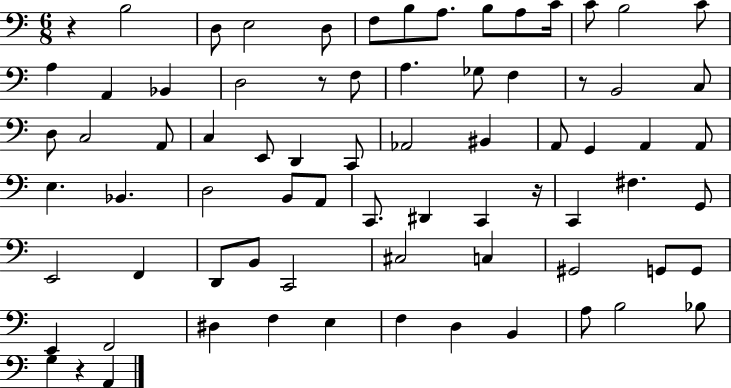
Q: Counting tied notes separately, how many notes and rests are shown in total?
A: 75